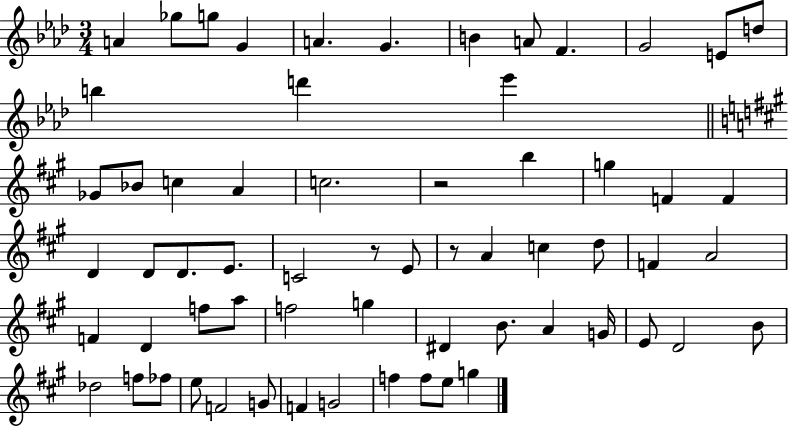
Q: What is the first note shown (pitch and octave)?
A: A4